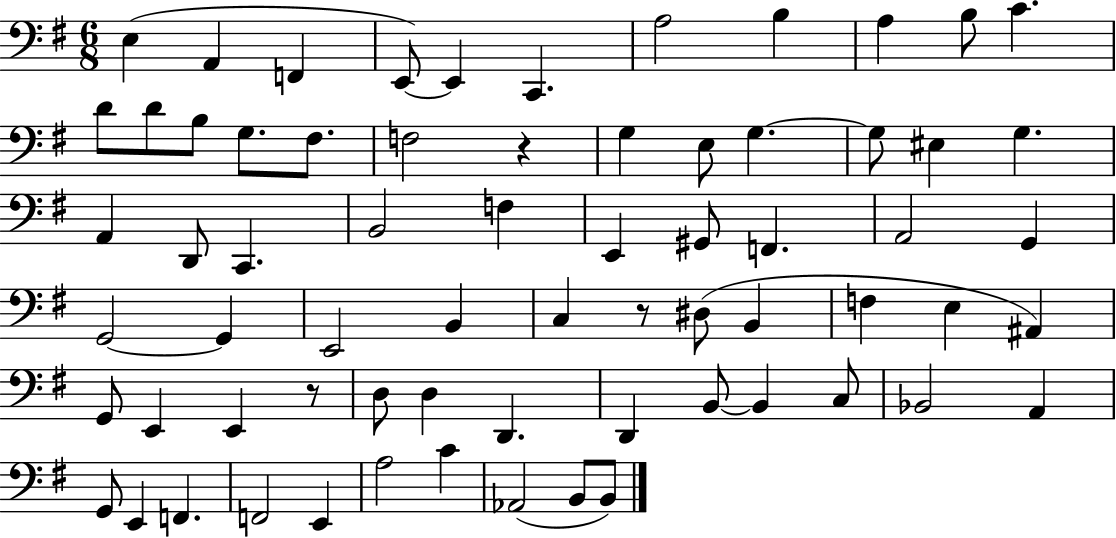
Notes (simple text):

E3/q A2/q F2/q E2/e E2/q C2/q. A3/h B3/q A3/q B3/e C4/q. D4/e D4/e B3/e G3/e. F#3/e. F3/h R/q G3/q E3/e G3/q. G3/e E#3/q G3/q. A2/q D2/e C2/q. B2/h F3/q E2/q G#2/e F2/q. A2/h G2/q G2/h G2/q E2/h B2/q C3/q R/e D#3/e B2/q F3/q E3/q A#2/q G2/e E2/q E2/q R/e D3/e D3/q D2/q. D2/q B2/e B2/q C3/e Bb2/h A2/q G2/e E2/q F2/q. F2/h E2/q A3/h C4/q Ab2/h B2/e B2/e